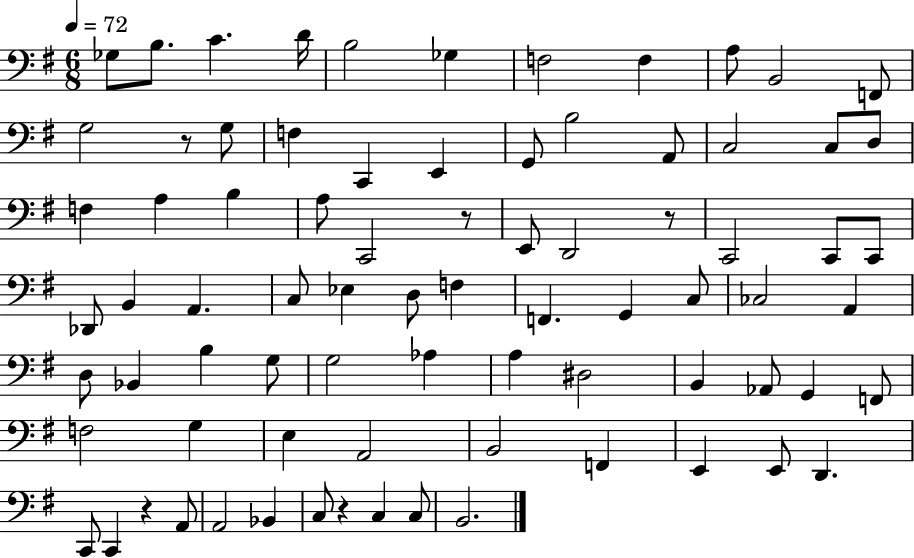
Gb3/e B3/e. C4/q. D4/s B3/h Gb3/q F3/h F3/q A3/e B2/h F2/e G3/h R/e G3/e F3/q C2/q E2/q G2/e B3/h A2/e C3/h C3/e D3/e F3/q A3/q B3/q A3/e C2/h R/e E2/e D2/h R/e C2/h C2/e C2/e Db2/e B2/q A2/q. C3/e Eb3/q D3/e F3/q F2/q. G2/q C3/e Cb3/h A2/q D3/e Bb2/q B3/q G3/e G3/h Ab3/q A3/q D#3/h B2/q Ab2/e G2/q F2/e F3/h G3/q E3/q A2/h B2/h F2/q E2/q E2/e D2/q. C2/e C2/q R/q A2/e A2/h Bb2/q C3/e R/q C3/q C3/e B2/h.